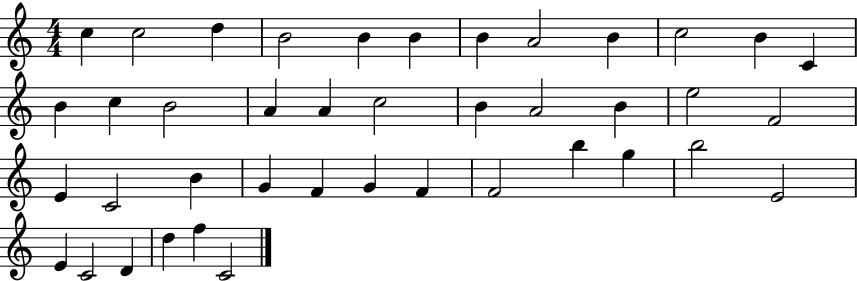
{
  \clef treble
  \numericTimeSignature
  \time 4/4
  \key c \major
  c''4 c''2 d''4 | b'2 b'4 b'4 | b'4 a'2 b'4 | c''2 b'4 c'4 | \break b'4 c''4 b'2 | a'4 a'4 c''2 | b'4 a'2 b'4 | e''2 f'2 | \break e'4 c'2 b'4 | g'4 f'4 g'4 f'4 | f'2 b''4 g''4 | b''2 e'2 | \break e'4 c'2 d'4 | d''4 f''4 c'2 | \bar "|."
}